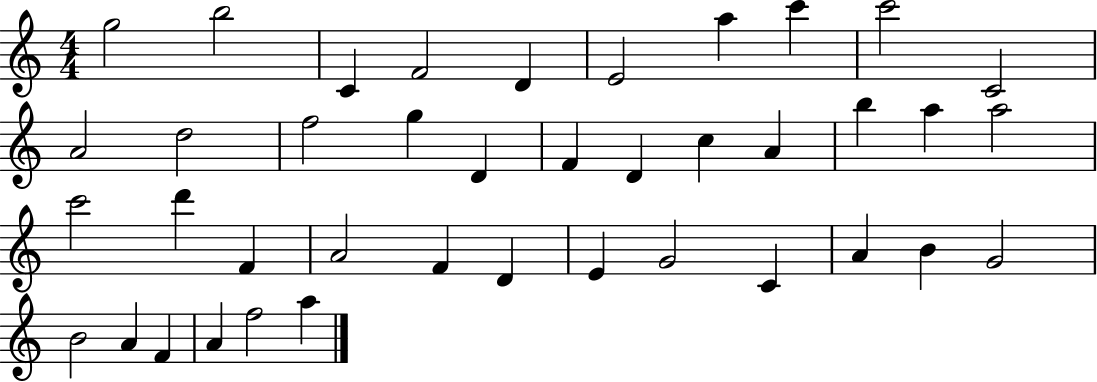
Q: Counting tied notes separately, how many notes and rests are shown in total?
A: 40